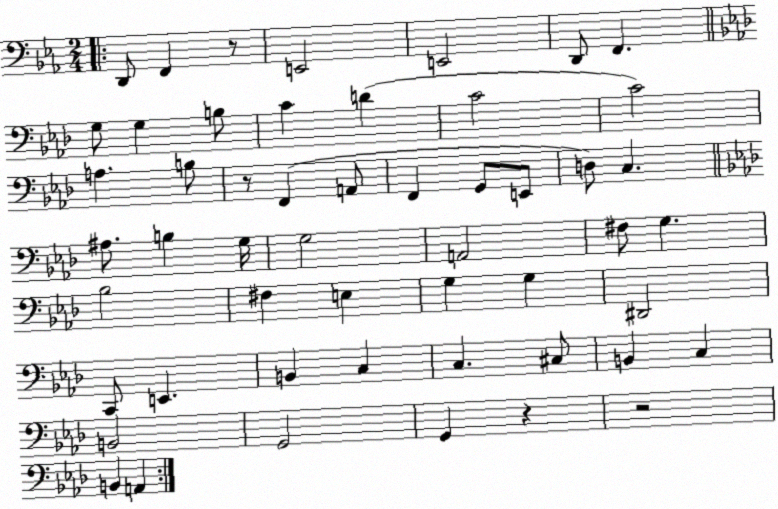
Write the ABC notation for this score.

X:1
T:
M:2/4
L:1/8
K:Eb clef=bass
|: D,, F,,2 z | =E,,4 | =E,,4 | D,, F,,3 ||
K:Fm clef=bass
G, G,2 =B, | C2 (=D2 | C4 | C4) |
=A,3 =B, | z (F,,2 =A,, | F,,2 G,, =E,, | =D,) C,3 ||
K:Ab clef=bass
^A,3/2 =B,2 G,/2 | G,4 | =A,,4 | ^F, G,3 |
B,4 | ^F,2 =E,2 | G,2 G,2 | ^D,,4 |
C,, =E,,3 | =B,,2 C,2 | C,3 ^C, | =B,,2 C,2 |
=B,,4 | G,,4 | G,,2 z2 | z4 |
=B,,2 =A,,2 :|